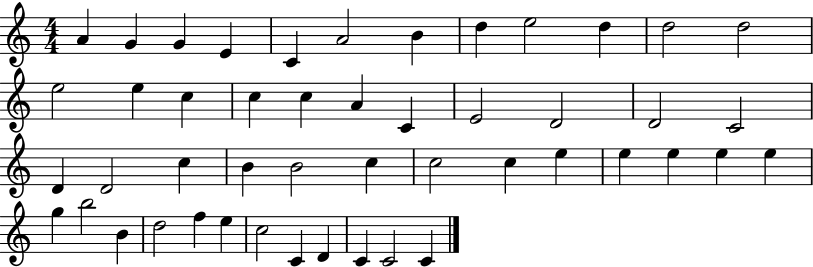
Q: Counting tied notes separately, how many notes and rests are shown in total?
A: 48